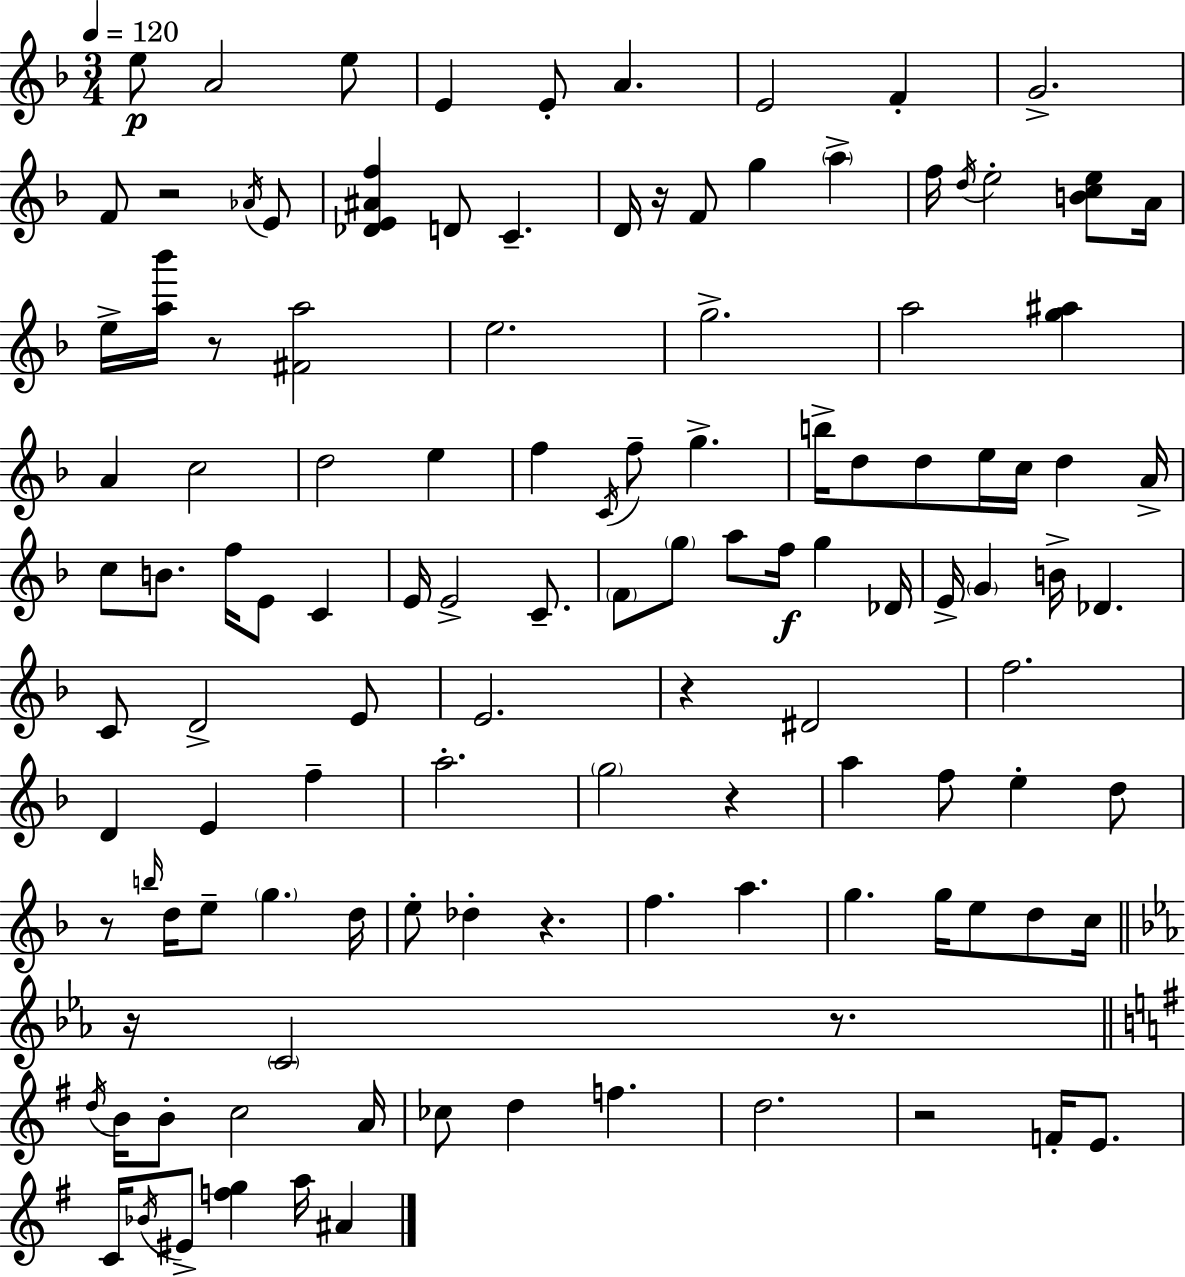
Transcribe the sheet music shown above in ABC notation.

X:1
T:
M:3/4
L:1/8
Q:1/4=120
K:Dm
!p!e A4 e | E2 .E A3 | E4 .F2 | !accent!G6 |
F z4 {/_A/2} E | [_DE^Af]2 =D !tenuto!C3 | D/2 z/2 F g2 !accent!a2 | f/2 {/d/2} .e4 [=Bce] A/2 |
!accent!e/2 [ab']/2 z [^Fa]4 | e6 | !accent!g6 | a4 [g^a]2 |
A2 c4 | d4 e2 | f2 {/C/2} !tenuto!f !accent!g3 | !accent!=b/2 d d e/2 c/2 d2 !accent!A/2 |
c =B3/2 f/2 E C2 | E/2 !accent!E4 !tenuto!C3/2 | F g a !f!f/2 g2 _D/2 | !accent!E/2 G2 !accent!=B/2 _D3 |
C !accent!D4 E | E6 | z2 ^D4 | f6 |
D2 E2 !tenuto!f2 | .a6 | g4 z2 | a2 f .e2 d |
z {=b/2} d/2 !tenuto!e g3 d/2 | .e ._d2 z3 | f3 a3 | g3 g/2 e d c/2 ||
K:Eb
z/2 C4 z3/2 ||
K:G
{/d/2} B/2 .B c4 A/2 | _c d2 =f3 | d6 | z4 .=F/2 E3/2 |
C/2 {/_B/2} !accent!^E [=fg]2 a/2 ^A2 |]